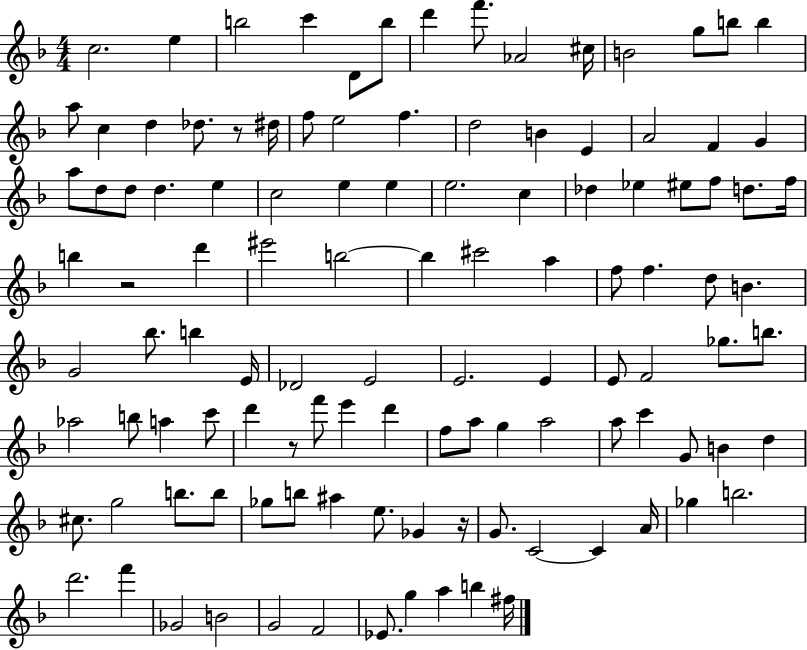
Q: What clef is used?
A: treble